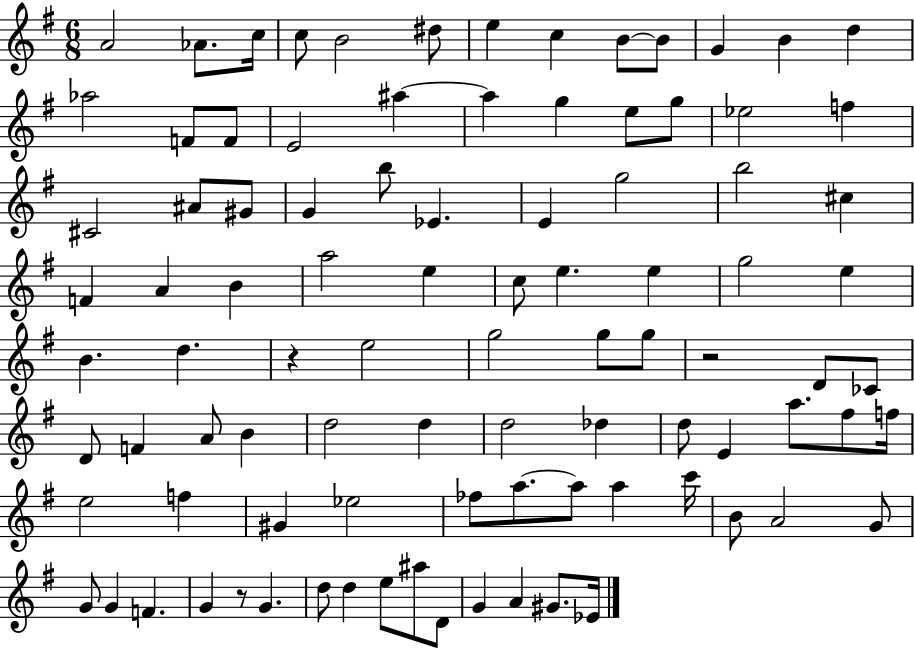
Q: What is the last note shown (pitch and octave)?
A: Eb4